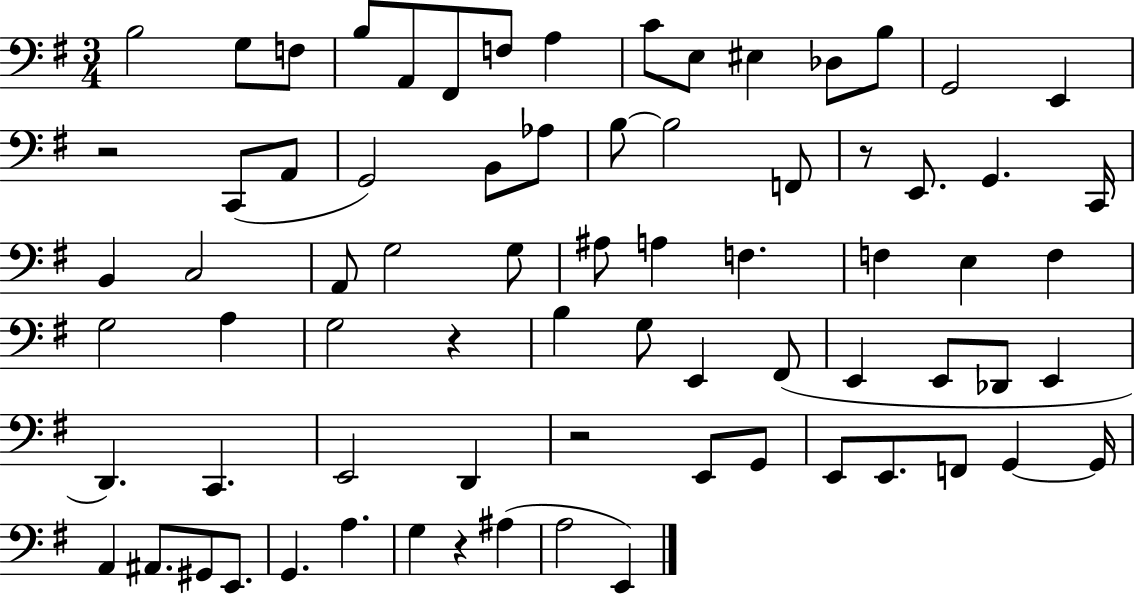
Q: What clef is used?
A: bass